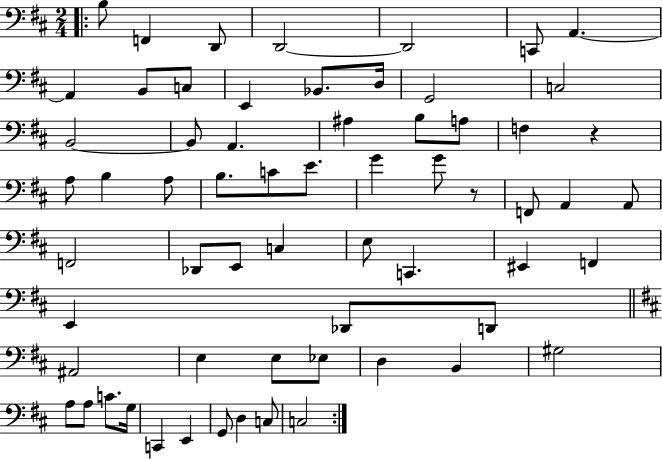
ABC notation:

X:1
T:
M:2/4
L:1/8
K:D clef=bass
|: B, =F,,2 D,, | D,,4- | D,,4 | =C,, A,,3- |
A,,2 B,, =C, | E,,2 _B,,3/2 D,/2 | G,,4 | =C,4 |
B,,4- | B,, A,,3 | ^A,2 B, =A, | =F,2 z2 |
A, B,2 A, | B,3/2 =C E3/2 | G2 G z | =F,, A,,2 A,, |
=F,,4 | _D,, E,, =C,2 | E, =C,,3 | ^E,,2 =F,,2 |
E,,2 _D,, =D,, ||
K:Bm clef=bass
^A,,4 | E,2 E, _E, | D,2 B,,2 | ^G,4 |
A, A, =C3/2 G,/2 | =C,,2 E,,2 | G,, D,2 =C, | =C,4 :|